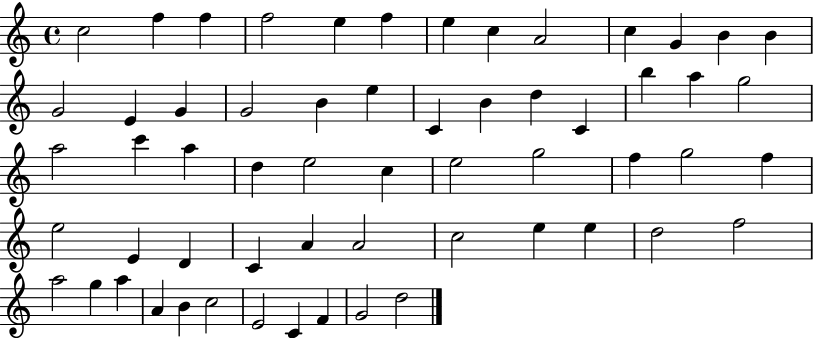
X:1
T:
M:C
L:1/8
K:C
c4 f2 f2 | f4 e2 f2 | e2 c2 A4 | c2 G2 B2 B2 |
G4 E2 G2 | G4 B2 e2 | C2 B2 d2 C2 | b2 a2 g4 |
a4 c'2 a2 | d2 e4 c2 | e4 g4 | f2 g4 f2 |
e4 E2 D2 | C2 A2 A4 | c4 e2 e2 | d4 f4 |
a4 g2 a2 | A2 B2 c4 | E4 C2 F2 | G4 d4 |]